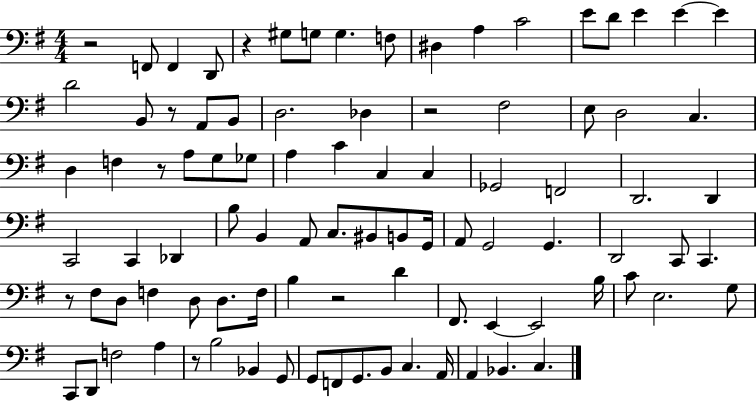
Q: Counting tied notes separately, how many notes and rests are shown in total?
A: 93